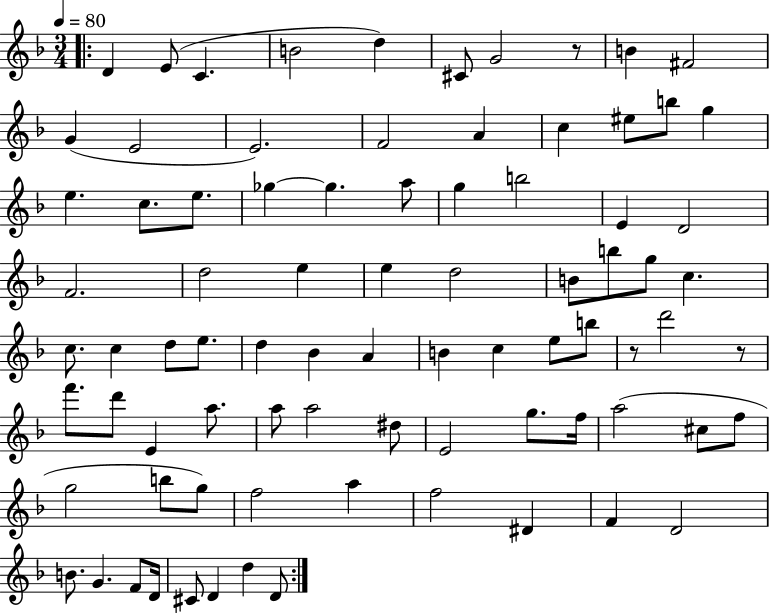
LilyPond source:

{
  \clef treble
  \numericTimeSignature
  \time 3/4
  \key f \major
  \tempo 4 = 80
  \repeat volta 2 { \bar ".|:" d'4 e'8( c'4. | b'2 d''4) | cis'8 g'2 r8 | b'4 fis'2 | \break g'4( e'2 | e'2.) | f'2 a'4 | c''4 eis''8 b''8 g''4 | \break e''4. c''8. e''8. | ges''4~ ges''4. a''8 | g''4 b''2 | e'4 d'2 | \break f'2. | d''2 e''4 | e''4 d''2 | b'8 b''8 g''8 c''4. | \break c''8. c''4 d''8 e''8. | d''4 bes'4 a'4 | b'4 c''4 e''8 b''8 | r8 d'''2 r8 | \break f'''8. d'''8 e'4 a''8. | a''8 a''2 dis''8 | e'2 g''8. f''16 | a''2( cis''8 f''8 | \break g''2 b''8 g''8) | f''2 a''4 | f''2 dis'4 | f'4 d'2 | \break b'8. g'4. f'8 d'16 | cis'8 d'4 d''4 d'8 | }
}